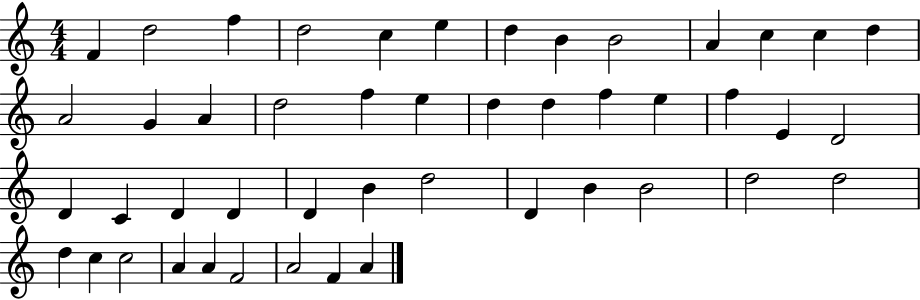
{
  \clef treble
  \numericTimeSignature
  \time 4/4
  \key c \major
  f'4 d''2 f''4 | d''2 c''4 e''4 | d''4 b'4 b'2 | a'4 c''4 c''4 d''4 | \break a'2 g'4 a'4 | d''2 f''4 e''4 | d''4 d''4 f''4 e''4 | f''4 e'4 d'2 | \break d'4 c'4 d'4 d'4 | d'4 b'4 d''2 | d'4 b'4 b'2 | d''2 d''2 | \break d''4 c''4 c''2 | a'4 a'4 f'2 | a'2 f'4 a'4 | \bar "|."
}